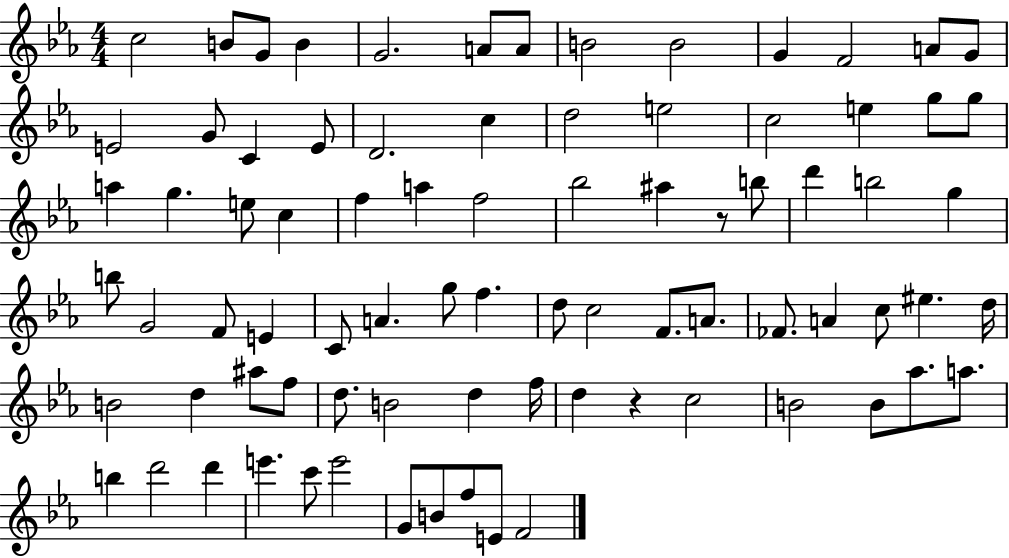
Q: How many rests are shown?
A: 2